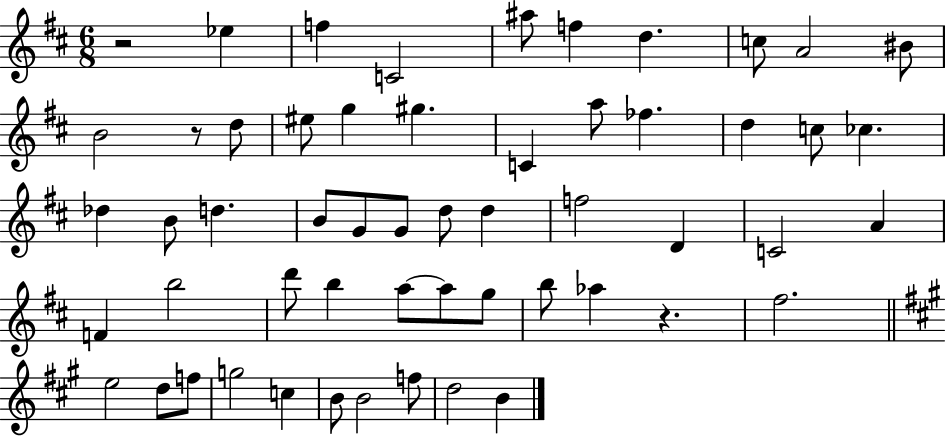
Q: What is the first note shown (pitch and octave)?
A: Eb5